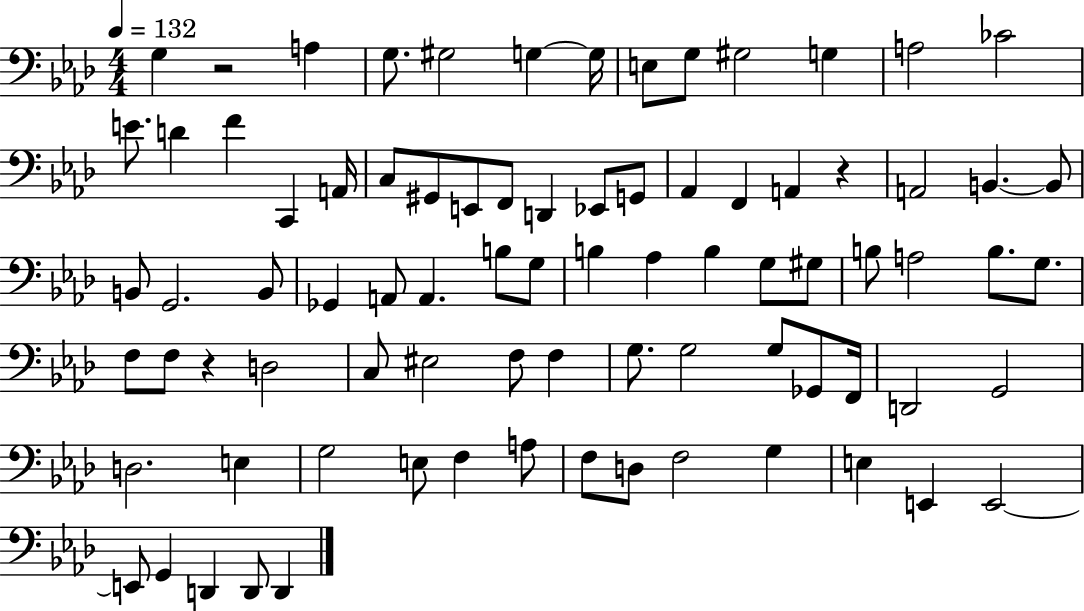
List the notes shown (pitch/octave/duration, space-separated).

G3/q R/h A3/q G3/e. G#3/h G3/q G3/s E3/e G3/e G#3/h G3/q A3/h Cb4/h E4/e. D4/q F4/q C2/q A2/s C3/e G#2/e E2/e F2/e D2/q Eb2/e G2/e Ab2/q F2/q A2/q R/q A2/h B2/q. B2/e B2/e G2/h. B2/e Gb2/q A2/e A2/q. B3/e G3/e B3/q Ab3/q B3/q G3/e G#3/e B3/e A3/h B3/e. G3/e. F3/e F3/e R/q D3/h C3/e E#3/h F3/e F3/q G3/e. G3/h G3/e Gb2/e F2/s D2/h G2/h D3/h. E3/q G3/h E3/e F3/q A3/e F3/e D3/e F3/h G3/q E3/q E2/q E2/h E2/e G2/q D2/q D2/e D2/q